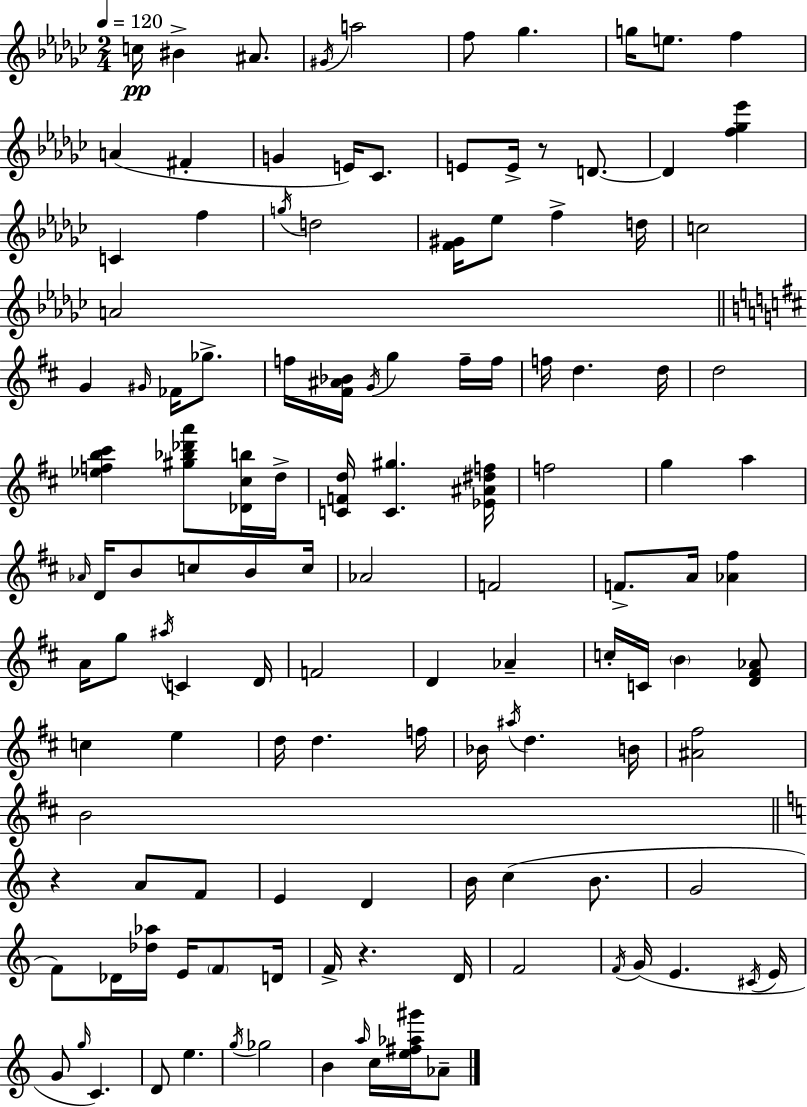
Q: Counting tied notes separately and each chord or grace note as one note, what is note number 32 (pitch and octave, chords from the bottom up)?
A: G#4